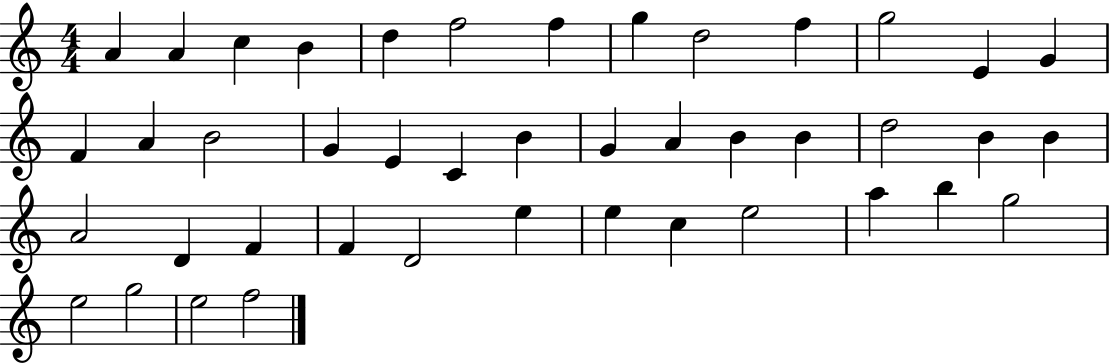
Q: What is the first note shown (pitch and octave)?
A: A4